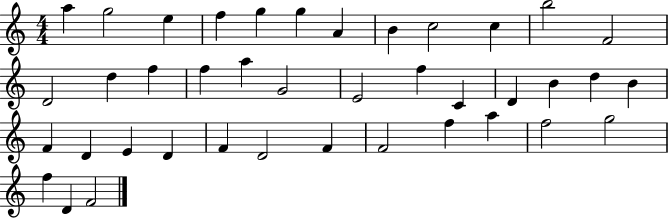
A5/q G5/h E5/q F5/q G5/q G5/q A4/q B4/q C5/h C5/q B5/h F4/h D4/h D5/q F5/q F5/q A5/q G4/h E4/h F5/q C4/q D4/q B4/q D5/q B4/q F4/q D4/q E4/q D4/q F4/q D4/h F4/q F4/h F5/q A5/q F5/h G5/h F5/q D4/q F4/h